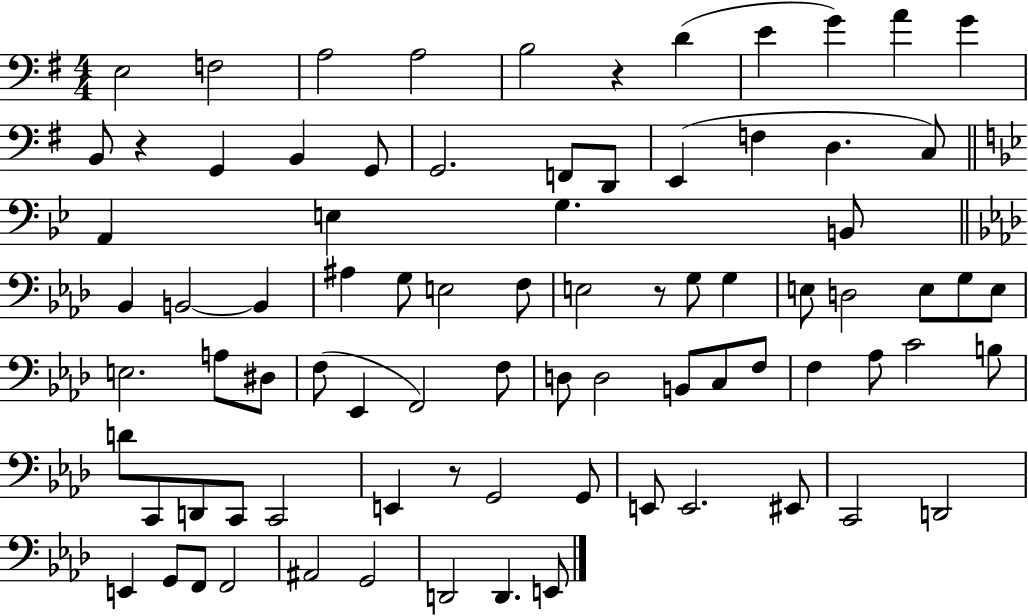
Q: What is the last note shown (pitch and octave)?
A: E2